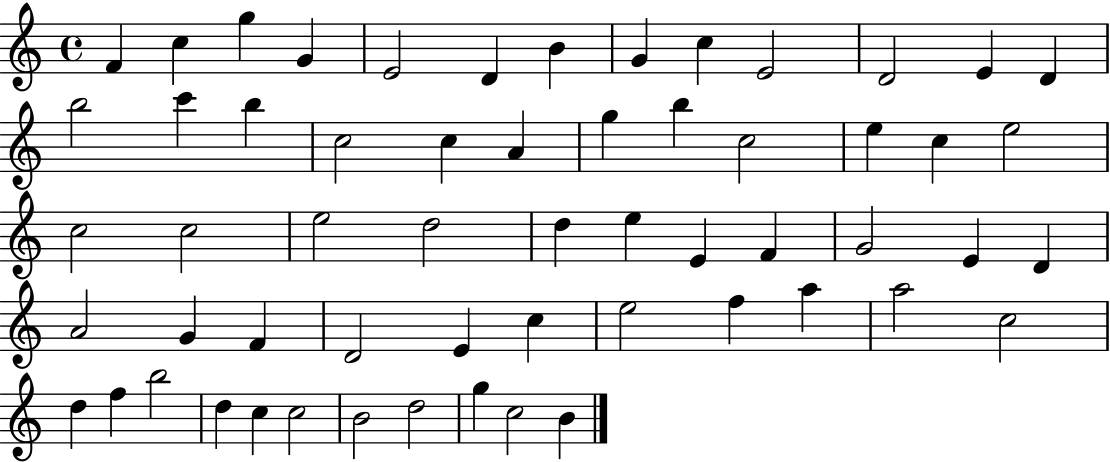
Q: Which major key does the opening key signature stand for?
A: C major